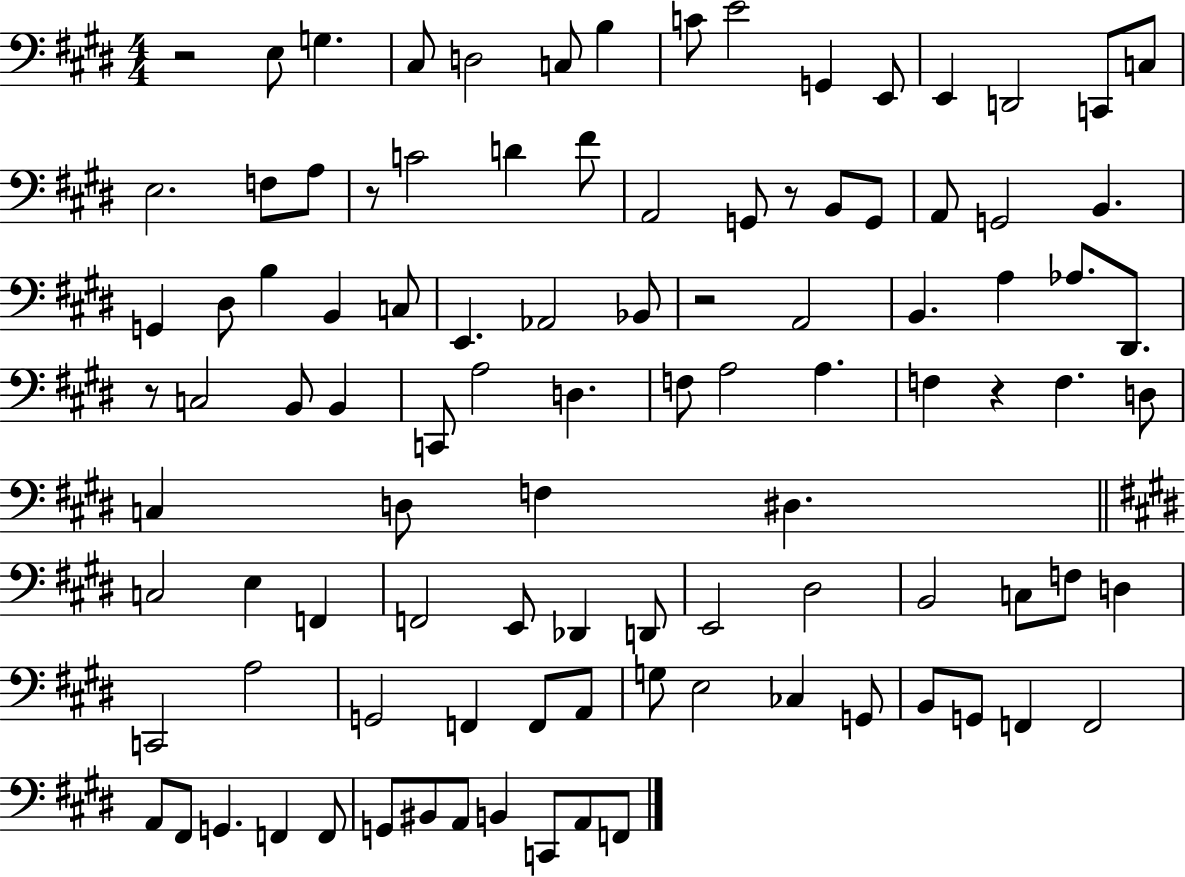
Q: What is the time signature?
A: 4/4